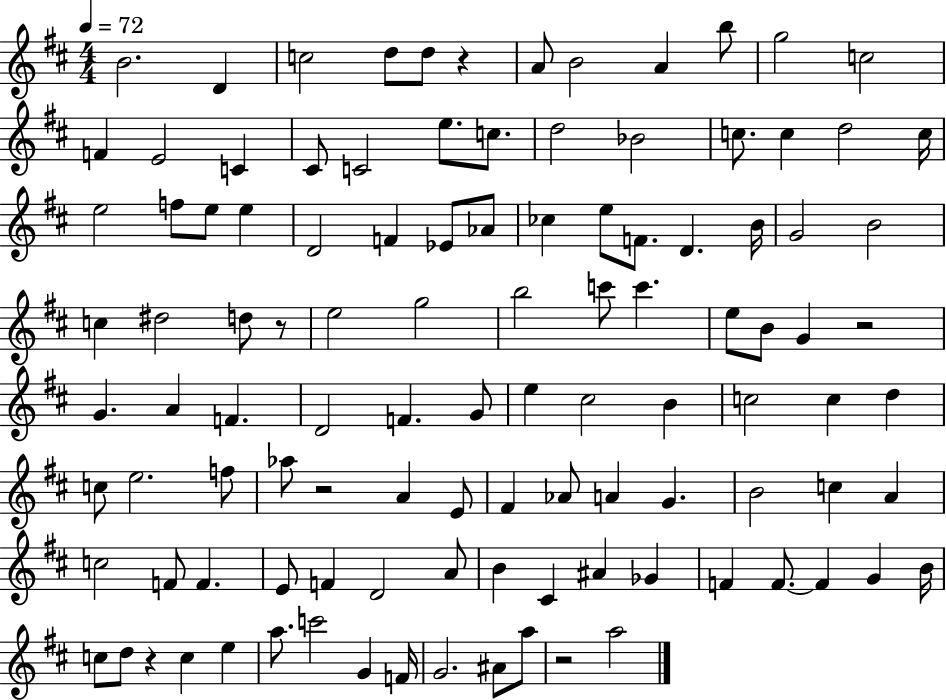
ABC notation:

X:1
T:
M:4/4
L:1/8
Q:1/4=72
K:D
B6 D2 | =c4 d d z2 | A B4 A2 b | g4 =c4 |
=F2 E4 =C2 | C =C4 e3/2 =c3/2 | d4 _B4 | =c3/2 =c2 d4 =c/2 |
e4 =f e e2 | D4 =F2 _E _A | _c2 e =F3/2 D3 B/2 | G4 B4 |
=c2 ^d4 =d z | e4 g4 | b4 =c' =c'3 | e B G2 z4 |
G3 A2 =F3 | D4 =F3 G | e2 c4 B2 | =c4 =c2 d2 |
=c e6 =f | _a z4 =A2 E | F2 _A =A2 G3 | B4 =c2 A2 |
=c4 =F =F3 | E =F2 D4 A | B2 C2 ^A2 _G2 | =F2 =F3/2- =F2 G2 B/2 |
=c d z2 =c2 e2 | a3/2 =c'4 G2 =F/2 | G6 ^A =a | z4 a4 |]